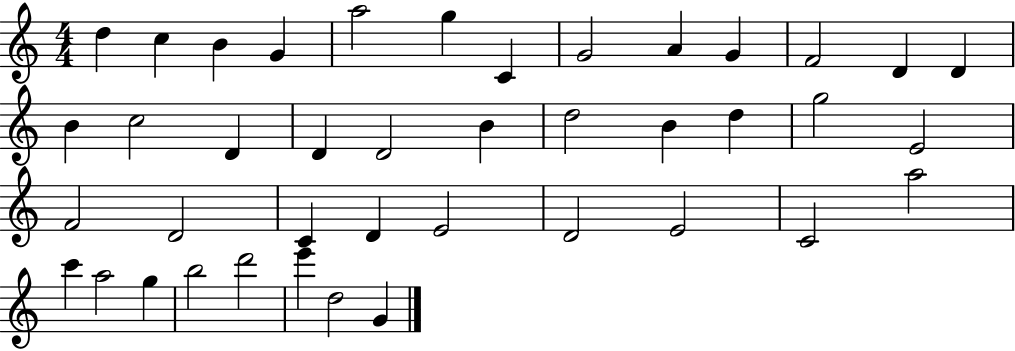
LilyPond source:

{
  \clef treble
  \numericTimeSignature
  \time 4/4
  \key c \major
  d''4 c''4 b'4 g'4 | a''2 g''4 c'4 | g'2 a'4 g'4 | f'2 d'4 d'4 | \break b'4 c''2 d'4 | d'4 d'2 b'4 | d''2 b'4 d''4 | g''2 e'2 | \break f'2 d'2 | c'4 d'4 e'2 | d'2 e'2 | c'2 a''2 | \break c'''4 a''2 g''4 | b''2 d'''2 | e'''4 d''2 g'4 | \bar "|."
}